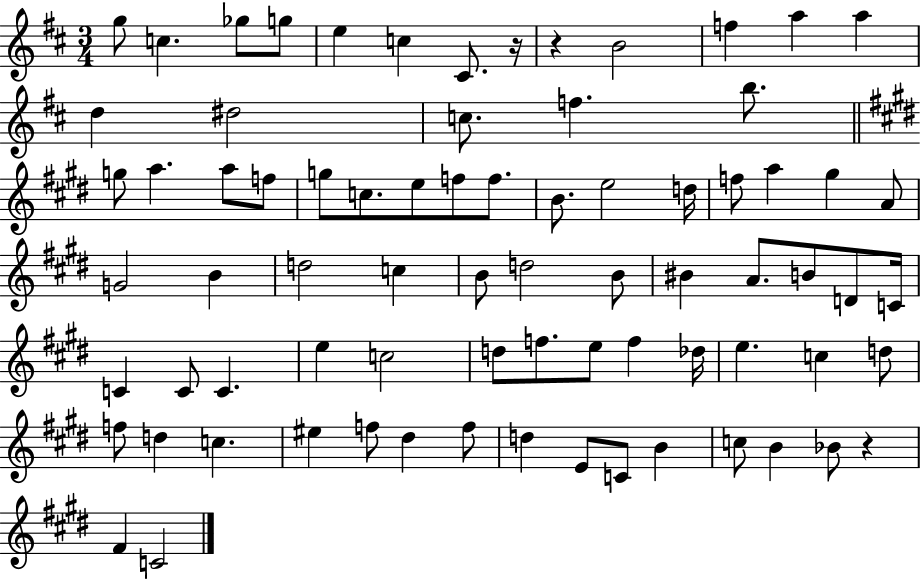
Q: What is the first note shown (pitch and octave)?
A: G5